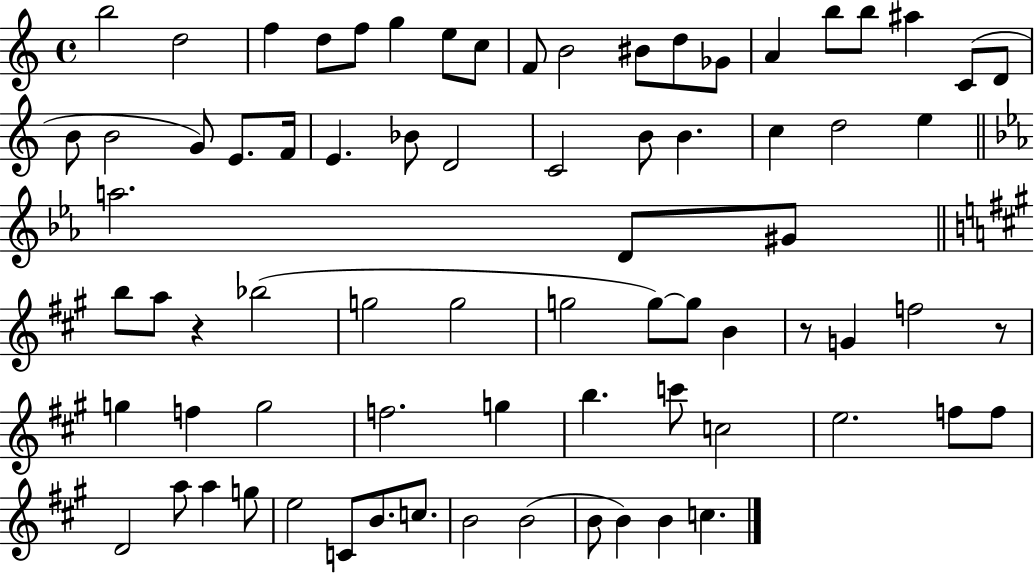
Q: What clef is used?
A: treble